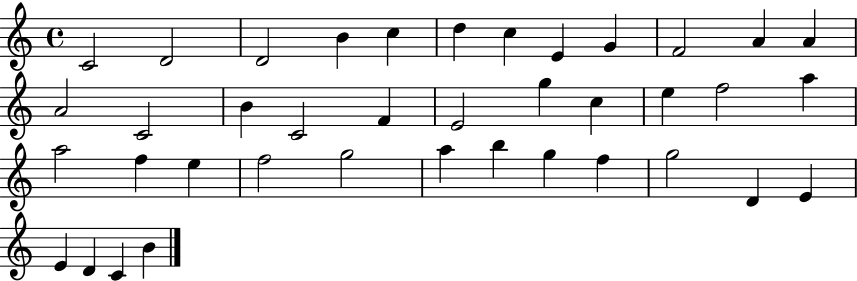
X:1
T:
M:C
L:1/8
K:C
C4 D4 | D4 B2 c2 | d2 c2 E2 G2 | F4 A2 A2 |
A4 C4 | B2 C4 F2 | E4 g2 c2 | e2 f4 a2 |
a4 f2 e2 | f4 g4 | a2 b2 g2 f2 | g4 D2 E2 |
E2 D2 C2 B2 |]